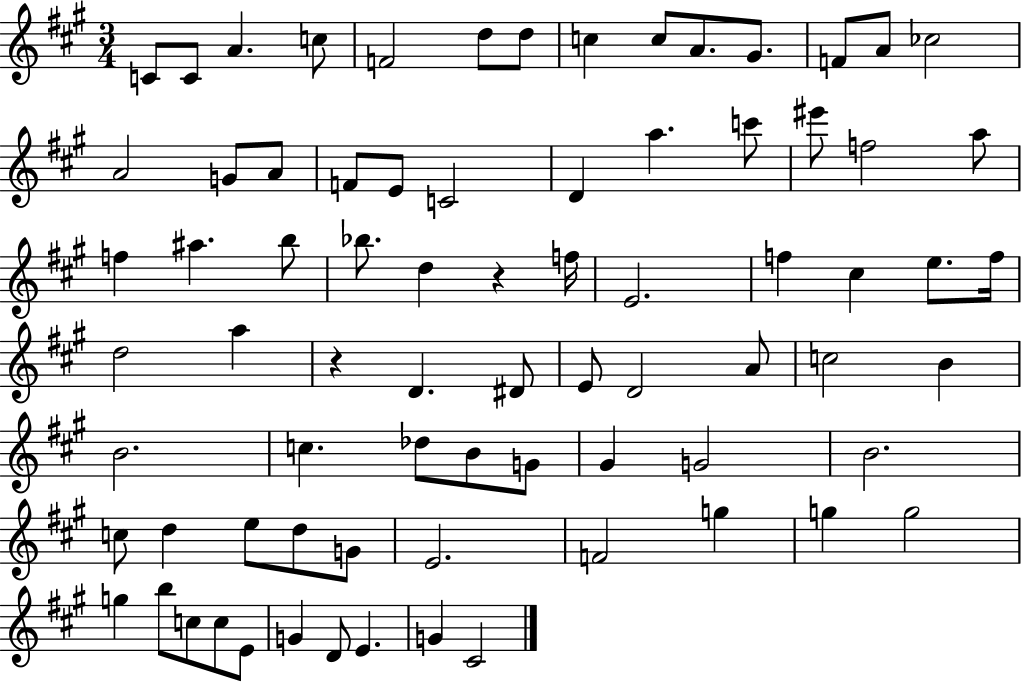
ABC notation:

X:1
T:
M:3/4
L:1/8
K:A
=C =C A3 =c | =F4 d d | =c2 =c A3/2 G3/2 | =F A _c4 |
A4 =G A | =F E =C4 | D2 a3 =c' | ^e' =f4 a |
=f2 ^a3 b | _b3/2 d2 z2 =f/2 | E6 | =f2 c2 e3/2 =f/2 |
d4 a2 | z2 D3 ^D | E D4 A | =c4 B2 |
B6 | =c3 _d B =G | G2 =G4 | B6 |
=c d2 e d =G | E6 | =F4 =g2 | =g2 =g4 |
=g2 b =c =c E | =G2 D E3 | =G2 C4 |]